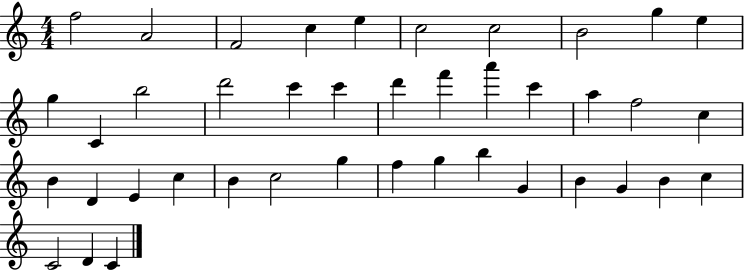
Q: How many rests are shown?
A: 0